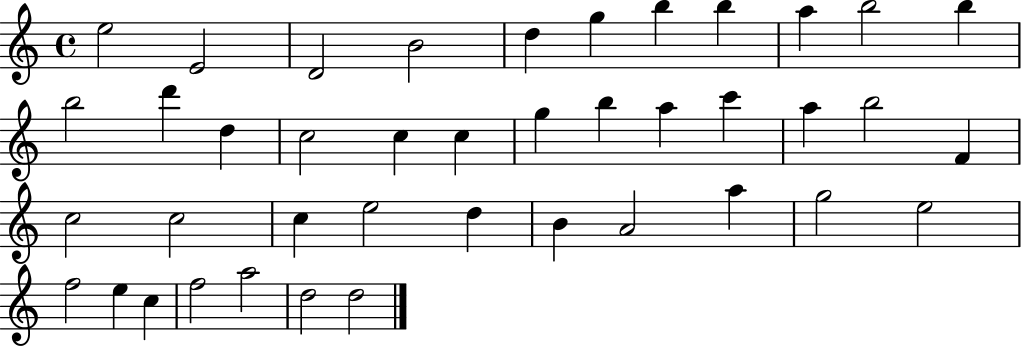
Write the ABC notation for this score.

X:1
T:
M:C
L:1/8
K:C
e4 E4 | D4 B4 | d2 g2 b2 b2 | a2 b4 b2 |
b4 d'2 d2 | c4 c2 c2 | g2 b2 a2 c'2 | a2 b4 F2 |
c4 c4 | c2 e4 d2 | B2 A4 a2 | g4 e4 |
f4 e2 c2 | f4 a4 | d4 d4 |]